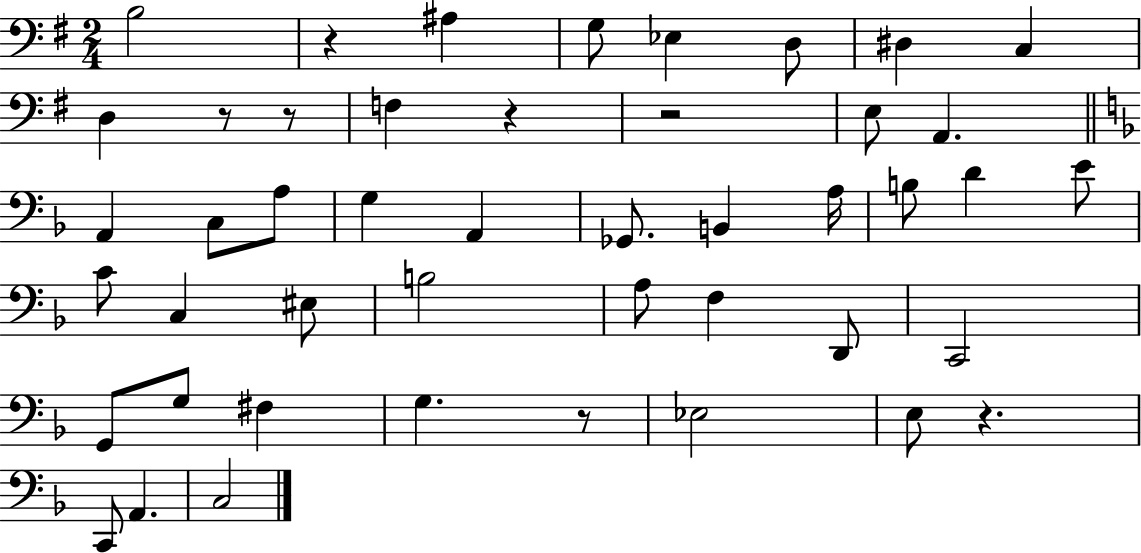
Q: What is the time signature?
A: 2/4